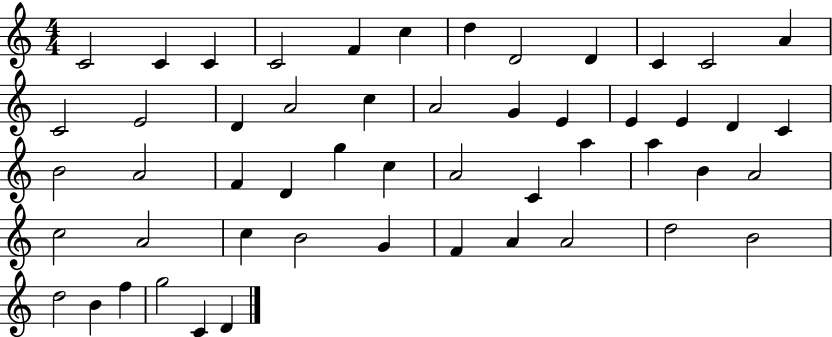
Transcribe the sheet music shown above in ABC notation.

X:1
T:
M:4/4
L:1/8
K:C
C4 C2 C2 | C4 F2 c2 | d2 D4 D2 | C2 C4 A2 |
C4 E4 | D2 A4 c2 | A4 G2 E2 | E2 E2 D2 C2 |
B4 A4 | F2 D2 g2 c2 | A4 C2 a2 | a2 B2 A4 |
c4 A4 | c2 B4 G2 | F2 A2 A4 | d4 B4 |
d4 B2 f2 | g4 C2 D2 |]